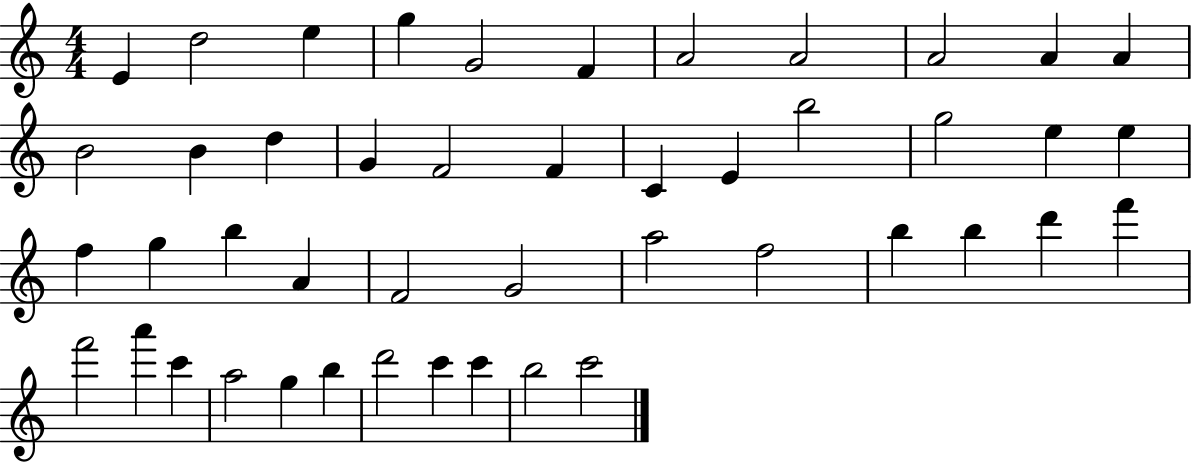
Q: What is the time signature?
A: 4/4